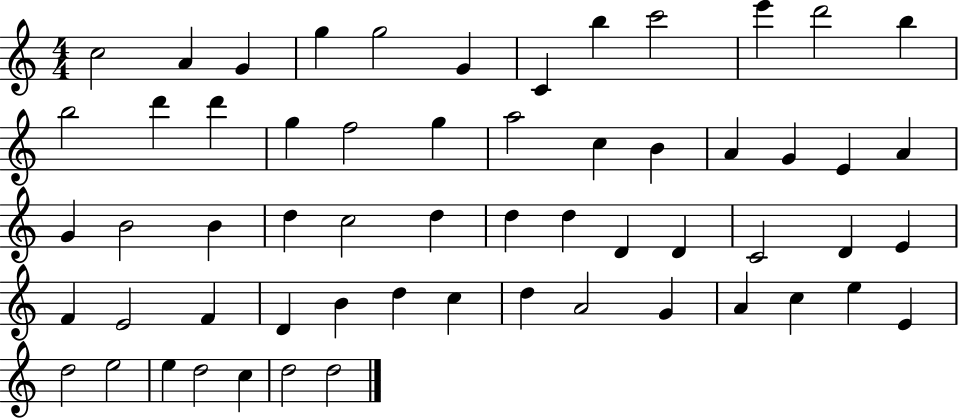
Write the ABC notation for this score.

X:1
T:
M:4/4
L:1/8
K:C
c4 A2 G2 | g2 g4 G2 | C2 b2 c'4 | e'2 d'4 b2 |
b4 d'2 d'2 | g2 f4 g2 | a4 c2 B2 | A2 G2 E2 A2 |
G2 B4 B2 | d2 c4 d2 | d2 d2 D2 D2 | C4 D2 E2 |
F2 E4 F2 | D2 B2 d2 c2 | d2 A4 G2 | A2 c2 e2 E2 |
d4 e4 | e2 d4 c2 | d4 d4 |]